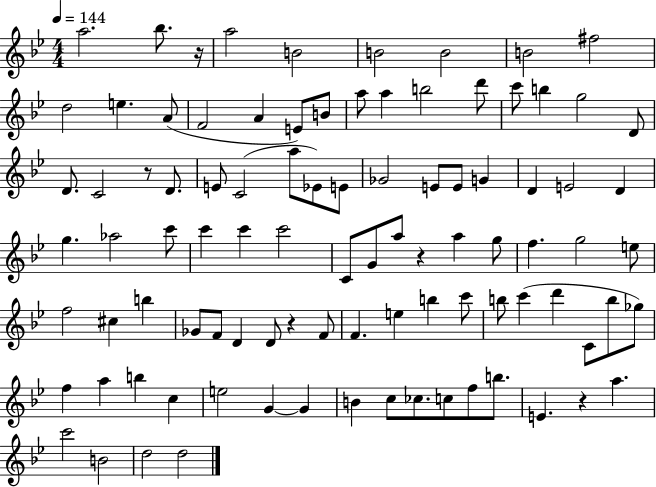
{
  \clef treble
  \numericTimeSignature
  \time 4/4
  \key bes \major
  \tempo 4 = 144
  a''2. bes''8. r16 | a''2 b'2 | b'2 b'2 | b'2 fis''2 | \break d''2 e''4. a'8( | f'2 a'4 e'8) b'8 | a''8 a''4 b''2 d'''8 | c'''8 b''4 g''2 d'8 | \break d'8. c'2 r8 d'8. | e'8 c'2( a''8 ees'8) e'8 | ges'2 e'8 e'8 g'4 | d'4 e'2 d'4 | \break g''4. aes''2 c'''8 | c'''4 c'''4 c'''2 | c'8 g'8 a''8 r4 a''4 g''8 | f''4. g''2 e''8 | \break f''2 cis''4 b''4 | ges'8 f'8 d'4 d'8 r4 f'8 | f'4. e''4 b''4 c'''8 | b''8 c'''4( d'''4 c'8 b''8 ges''8) | \break f''4 a''4 b''4 c''4 | e''2 g'4~ g'4 | b'4 c''8 ces''8. c''8 f''8 b''8. | e'4. r4 a''4. | \break c'''2 b'2 | d''2 d''2 | \bar "|."
}